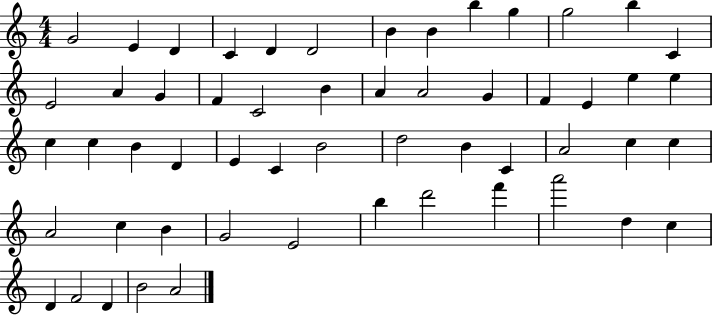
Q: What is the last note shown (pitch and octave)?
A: A4